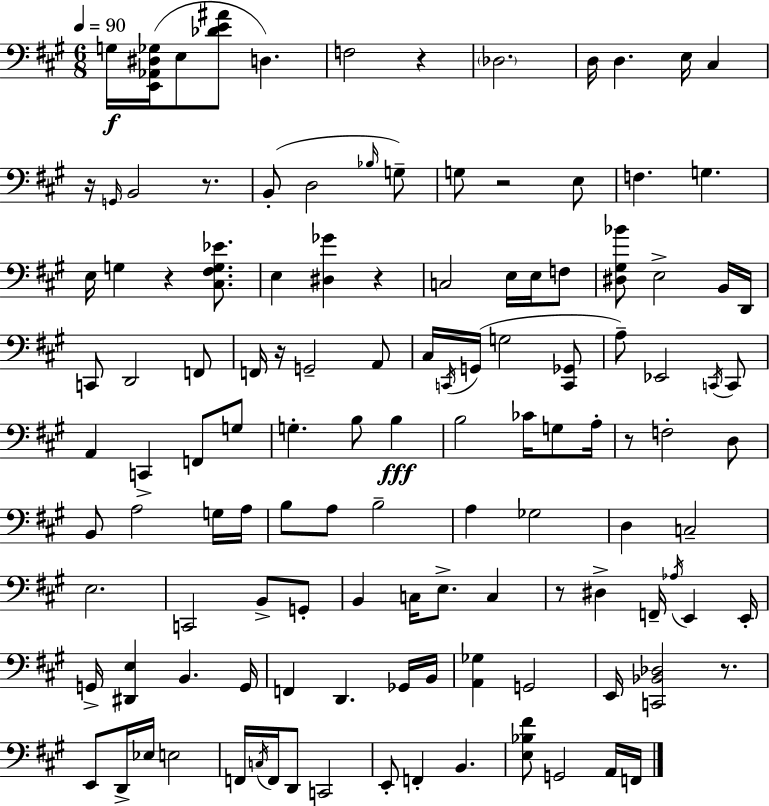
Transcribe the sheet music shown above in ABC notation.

X:1
T:
M:6/8
L:1/8
Q:1/4=90
K:A clef=bass
!f!=G,/2 ([E,,_A,,^D,_G,]/2 E, [_DE^A] =D,3) | =F,4 z2 | _D,6 | D,/2 D,3 E,/2 C,2 |
z/2 {=G,,/2} B,,4 z3/2 | (.B,, D,4 {_B,/2} !tenuto!=G,) | =G, z4 E, | =F,3 =G,3 |
E,/2 =G,2 z2 [C,F,=G,_E]3/2 | E,2 [^D,_G]2 z2 | =C,4 E,/2 E,/2 =F, | [^D,G,_B] !accent!E,4 =B,,/2 =D,,/2 |
=C,, D,,4 =F,, | =F,,/2 z/2 !tenuto!=G,,4 A,, | C,/2 {/=C,,/2} (=G,,/2 =G,4 [=C,,_G,,] | !tenuto!A,) _E,,4 {/=C,,/2} =C,, |
A,,2 !accent!=C,,2 =F,, =G, | .=G,3 B, !fff!B,2 | B,4 _C/2 =G, .A,/2 | z .=F,4 D, |
B,, A,4 =G,/2 A,/2 | B, A, !tenuto!B,4 | A,2 _G,4 | D,2 !tenuto!=C,4 |
E,6 | =C,,4 !accent!B,, .=G,, | B,,2 =C,/2 !accent!E,3/2 =C,2 | z !accent!^D,2 !tenuto!=F,,/2 {/_A,/2} E,,2 .E,,/2 |
!accent!=G,,/2 [^D,,E,]2 B,,3 =G,,/2 | =F,,2 D,,3 _G,,/2 B,,/2 | [A,,_G,]2 =G,,4 | E,,/2 [=C,,_B,,_D,]4 z3/2 |
E,, !accent!D,,/2 _E,/2 =E,4 | =F,,/2 {/=C,/2} =F,,/2 D,, =C,,4 | .E,, .=F,,2 B,,3 | [E,_B,F] =G,,4 A,,/2 =F,,/2 |]